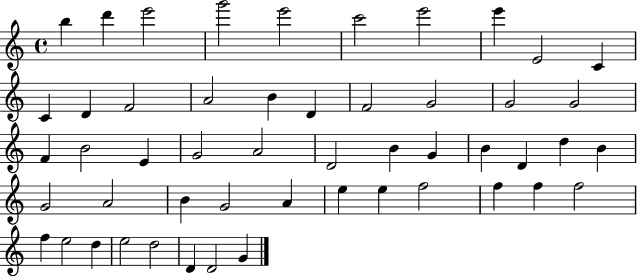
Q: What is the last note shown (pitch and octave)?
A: G4